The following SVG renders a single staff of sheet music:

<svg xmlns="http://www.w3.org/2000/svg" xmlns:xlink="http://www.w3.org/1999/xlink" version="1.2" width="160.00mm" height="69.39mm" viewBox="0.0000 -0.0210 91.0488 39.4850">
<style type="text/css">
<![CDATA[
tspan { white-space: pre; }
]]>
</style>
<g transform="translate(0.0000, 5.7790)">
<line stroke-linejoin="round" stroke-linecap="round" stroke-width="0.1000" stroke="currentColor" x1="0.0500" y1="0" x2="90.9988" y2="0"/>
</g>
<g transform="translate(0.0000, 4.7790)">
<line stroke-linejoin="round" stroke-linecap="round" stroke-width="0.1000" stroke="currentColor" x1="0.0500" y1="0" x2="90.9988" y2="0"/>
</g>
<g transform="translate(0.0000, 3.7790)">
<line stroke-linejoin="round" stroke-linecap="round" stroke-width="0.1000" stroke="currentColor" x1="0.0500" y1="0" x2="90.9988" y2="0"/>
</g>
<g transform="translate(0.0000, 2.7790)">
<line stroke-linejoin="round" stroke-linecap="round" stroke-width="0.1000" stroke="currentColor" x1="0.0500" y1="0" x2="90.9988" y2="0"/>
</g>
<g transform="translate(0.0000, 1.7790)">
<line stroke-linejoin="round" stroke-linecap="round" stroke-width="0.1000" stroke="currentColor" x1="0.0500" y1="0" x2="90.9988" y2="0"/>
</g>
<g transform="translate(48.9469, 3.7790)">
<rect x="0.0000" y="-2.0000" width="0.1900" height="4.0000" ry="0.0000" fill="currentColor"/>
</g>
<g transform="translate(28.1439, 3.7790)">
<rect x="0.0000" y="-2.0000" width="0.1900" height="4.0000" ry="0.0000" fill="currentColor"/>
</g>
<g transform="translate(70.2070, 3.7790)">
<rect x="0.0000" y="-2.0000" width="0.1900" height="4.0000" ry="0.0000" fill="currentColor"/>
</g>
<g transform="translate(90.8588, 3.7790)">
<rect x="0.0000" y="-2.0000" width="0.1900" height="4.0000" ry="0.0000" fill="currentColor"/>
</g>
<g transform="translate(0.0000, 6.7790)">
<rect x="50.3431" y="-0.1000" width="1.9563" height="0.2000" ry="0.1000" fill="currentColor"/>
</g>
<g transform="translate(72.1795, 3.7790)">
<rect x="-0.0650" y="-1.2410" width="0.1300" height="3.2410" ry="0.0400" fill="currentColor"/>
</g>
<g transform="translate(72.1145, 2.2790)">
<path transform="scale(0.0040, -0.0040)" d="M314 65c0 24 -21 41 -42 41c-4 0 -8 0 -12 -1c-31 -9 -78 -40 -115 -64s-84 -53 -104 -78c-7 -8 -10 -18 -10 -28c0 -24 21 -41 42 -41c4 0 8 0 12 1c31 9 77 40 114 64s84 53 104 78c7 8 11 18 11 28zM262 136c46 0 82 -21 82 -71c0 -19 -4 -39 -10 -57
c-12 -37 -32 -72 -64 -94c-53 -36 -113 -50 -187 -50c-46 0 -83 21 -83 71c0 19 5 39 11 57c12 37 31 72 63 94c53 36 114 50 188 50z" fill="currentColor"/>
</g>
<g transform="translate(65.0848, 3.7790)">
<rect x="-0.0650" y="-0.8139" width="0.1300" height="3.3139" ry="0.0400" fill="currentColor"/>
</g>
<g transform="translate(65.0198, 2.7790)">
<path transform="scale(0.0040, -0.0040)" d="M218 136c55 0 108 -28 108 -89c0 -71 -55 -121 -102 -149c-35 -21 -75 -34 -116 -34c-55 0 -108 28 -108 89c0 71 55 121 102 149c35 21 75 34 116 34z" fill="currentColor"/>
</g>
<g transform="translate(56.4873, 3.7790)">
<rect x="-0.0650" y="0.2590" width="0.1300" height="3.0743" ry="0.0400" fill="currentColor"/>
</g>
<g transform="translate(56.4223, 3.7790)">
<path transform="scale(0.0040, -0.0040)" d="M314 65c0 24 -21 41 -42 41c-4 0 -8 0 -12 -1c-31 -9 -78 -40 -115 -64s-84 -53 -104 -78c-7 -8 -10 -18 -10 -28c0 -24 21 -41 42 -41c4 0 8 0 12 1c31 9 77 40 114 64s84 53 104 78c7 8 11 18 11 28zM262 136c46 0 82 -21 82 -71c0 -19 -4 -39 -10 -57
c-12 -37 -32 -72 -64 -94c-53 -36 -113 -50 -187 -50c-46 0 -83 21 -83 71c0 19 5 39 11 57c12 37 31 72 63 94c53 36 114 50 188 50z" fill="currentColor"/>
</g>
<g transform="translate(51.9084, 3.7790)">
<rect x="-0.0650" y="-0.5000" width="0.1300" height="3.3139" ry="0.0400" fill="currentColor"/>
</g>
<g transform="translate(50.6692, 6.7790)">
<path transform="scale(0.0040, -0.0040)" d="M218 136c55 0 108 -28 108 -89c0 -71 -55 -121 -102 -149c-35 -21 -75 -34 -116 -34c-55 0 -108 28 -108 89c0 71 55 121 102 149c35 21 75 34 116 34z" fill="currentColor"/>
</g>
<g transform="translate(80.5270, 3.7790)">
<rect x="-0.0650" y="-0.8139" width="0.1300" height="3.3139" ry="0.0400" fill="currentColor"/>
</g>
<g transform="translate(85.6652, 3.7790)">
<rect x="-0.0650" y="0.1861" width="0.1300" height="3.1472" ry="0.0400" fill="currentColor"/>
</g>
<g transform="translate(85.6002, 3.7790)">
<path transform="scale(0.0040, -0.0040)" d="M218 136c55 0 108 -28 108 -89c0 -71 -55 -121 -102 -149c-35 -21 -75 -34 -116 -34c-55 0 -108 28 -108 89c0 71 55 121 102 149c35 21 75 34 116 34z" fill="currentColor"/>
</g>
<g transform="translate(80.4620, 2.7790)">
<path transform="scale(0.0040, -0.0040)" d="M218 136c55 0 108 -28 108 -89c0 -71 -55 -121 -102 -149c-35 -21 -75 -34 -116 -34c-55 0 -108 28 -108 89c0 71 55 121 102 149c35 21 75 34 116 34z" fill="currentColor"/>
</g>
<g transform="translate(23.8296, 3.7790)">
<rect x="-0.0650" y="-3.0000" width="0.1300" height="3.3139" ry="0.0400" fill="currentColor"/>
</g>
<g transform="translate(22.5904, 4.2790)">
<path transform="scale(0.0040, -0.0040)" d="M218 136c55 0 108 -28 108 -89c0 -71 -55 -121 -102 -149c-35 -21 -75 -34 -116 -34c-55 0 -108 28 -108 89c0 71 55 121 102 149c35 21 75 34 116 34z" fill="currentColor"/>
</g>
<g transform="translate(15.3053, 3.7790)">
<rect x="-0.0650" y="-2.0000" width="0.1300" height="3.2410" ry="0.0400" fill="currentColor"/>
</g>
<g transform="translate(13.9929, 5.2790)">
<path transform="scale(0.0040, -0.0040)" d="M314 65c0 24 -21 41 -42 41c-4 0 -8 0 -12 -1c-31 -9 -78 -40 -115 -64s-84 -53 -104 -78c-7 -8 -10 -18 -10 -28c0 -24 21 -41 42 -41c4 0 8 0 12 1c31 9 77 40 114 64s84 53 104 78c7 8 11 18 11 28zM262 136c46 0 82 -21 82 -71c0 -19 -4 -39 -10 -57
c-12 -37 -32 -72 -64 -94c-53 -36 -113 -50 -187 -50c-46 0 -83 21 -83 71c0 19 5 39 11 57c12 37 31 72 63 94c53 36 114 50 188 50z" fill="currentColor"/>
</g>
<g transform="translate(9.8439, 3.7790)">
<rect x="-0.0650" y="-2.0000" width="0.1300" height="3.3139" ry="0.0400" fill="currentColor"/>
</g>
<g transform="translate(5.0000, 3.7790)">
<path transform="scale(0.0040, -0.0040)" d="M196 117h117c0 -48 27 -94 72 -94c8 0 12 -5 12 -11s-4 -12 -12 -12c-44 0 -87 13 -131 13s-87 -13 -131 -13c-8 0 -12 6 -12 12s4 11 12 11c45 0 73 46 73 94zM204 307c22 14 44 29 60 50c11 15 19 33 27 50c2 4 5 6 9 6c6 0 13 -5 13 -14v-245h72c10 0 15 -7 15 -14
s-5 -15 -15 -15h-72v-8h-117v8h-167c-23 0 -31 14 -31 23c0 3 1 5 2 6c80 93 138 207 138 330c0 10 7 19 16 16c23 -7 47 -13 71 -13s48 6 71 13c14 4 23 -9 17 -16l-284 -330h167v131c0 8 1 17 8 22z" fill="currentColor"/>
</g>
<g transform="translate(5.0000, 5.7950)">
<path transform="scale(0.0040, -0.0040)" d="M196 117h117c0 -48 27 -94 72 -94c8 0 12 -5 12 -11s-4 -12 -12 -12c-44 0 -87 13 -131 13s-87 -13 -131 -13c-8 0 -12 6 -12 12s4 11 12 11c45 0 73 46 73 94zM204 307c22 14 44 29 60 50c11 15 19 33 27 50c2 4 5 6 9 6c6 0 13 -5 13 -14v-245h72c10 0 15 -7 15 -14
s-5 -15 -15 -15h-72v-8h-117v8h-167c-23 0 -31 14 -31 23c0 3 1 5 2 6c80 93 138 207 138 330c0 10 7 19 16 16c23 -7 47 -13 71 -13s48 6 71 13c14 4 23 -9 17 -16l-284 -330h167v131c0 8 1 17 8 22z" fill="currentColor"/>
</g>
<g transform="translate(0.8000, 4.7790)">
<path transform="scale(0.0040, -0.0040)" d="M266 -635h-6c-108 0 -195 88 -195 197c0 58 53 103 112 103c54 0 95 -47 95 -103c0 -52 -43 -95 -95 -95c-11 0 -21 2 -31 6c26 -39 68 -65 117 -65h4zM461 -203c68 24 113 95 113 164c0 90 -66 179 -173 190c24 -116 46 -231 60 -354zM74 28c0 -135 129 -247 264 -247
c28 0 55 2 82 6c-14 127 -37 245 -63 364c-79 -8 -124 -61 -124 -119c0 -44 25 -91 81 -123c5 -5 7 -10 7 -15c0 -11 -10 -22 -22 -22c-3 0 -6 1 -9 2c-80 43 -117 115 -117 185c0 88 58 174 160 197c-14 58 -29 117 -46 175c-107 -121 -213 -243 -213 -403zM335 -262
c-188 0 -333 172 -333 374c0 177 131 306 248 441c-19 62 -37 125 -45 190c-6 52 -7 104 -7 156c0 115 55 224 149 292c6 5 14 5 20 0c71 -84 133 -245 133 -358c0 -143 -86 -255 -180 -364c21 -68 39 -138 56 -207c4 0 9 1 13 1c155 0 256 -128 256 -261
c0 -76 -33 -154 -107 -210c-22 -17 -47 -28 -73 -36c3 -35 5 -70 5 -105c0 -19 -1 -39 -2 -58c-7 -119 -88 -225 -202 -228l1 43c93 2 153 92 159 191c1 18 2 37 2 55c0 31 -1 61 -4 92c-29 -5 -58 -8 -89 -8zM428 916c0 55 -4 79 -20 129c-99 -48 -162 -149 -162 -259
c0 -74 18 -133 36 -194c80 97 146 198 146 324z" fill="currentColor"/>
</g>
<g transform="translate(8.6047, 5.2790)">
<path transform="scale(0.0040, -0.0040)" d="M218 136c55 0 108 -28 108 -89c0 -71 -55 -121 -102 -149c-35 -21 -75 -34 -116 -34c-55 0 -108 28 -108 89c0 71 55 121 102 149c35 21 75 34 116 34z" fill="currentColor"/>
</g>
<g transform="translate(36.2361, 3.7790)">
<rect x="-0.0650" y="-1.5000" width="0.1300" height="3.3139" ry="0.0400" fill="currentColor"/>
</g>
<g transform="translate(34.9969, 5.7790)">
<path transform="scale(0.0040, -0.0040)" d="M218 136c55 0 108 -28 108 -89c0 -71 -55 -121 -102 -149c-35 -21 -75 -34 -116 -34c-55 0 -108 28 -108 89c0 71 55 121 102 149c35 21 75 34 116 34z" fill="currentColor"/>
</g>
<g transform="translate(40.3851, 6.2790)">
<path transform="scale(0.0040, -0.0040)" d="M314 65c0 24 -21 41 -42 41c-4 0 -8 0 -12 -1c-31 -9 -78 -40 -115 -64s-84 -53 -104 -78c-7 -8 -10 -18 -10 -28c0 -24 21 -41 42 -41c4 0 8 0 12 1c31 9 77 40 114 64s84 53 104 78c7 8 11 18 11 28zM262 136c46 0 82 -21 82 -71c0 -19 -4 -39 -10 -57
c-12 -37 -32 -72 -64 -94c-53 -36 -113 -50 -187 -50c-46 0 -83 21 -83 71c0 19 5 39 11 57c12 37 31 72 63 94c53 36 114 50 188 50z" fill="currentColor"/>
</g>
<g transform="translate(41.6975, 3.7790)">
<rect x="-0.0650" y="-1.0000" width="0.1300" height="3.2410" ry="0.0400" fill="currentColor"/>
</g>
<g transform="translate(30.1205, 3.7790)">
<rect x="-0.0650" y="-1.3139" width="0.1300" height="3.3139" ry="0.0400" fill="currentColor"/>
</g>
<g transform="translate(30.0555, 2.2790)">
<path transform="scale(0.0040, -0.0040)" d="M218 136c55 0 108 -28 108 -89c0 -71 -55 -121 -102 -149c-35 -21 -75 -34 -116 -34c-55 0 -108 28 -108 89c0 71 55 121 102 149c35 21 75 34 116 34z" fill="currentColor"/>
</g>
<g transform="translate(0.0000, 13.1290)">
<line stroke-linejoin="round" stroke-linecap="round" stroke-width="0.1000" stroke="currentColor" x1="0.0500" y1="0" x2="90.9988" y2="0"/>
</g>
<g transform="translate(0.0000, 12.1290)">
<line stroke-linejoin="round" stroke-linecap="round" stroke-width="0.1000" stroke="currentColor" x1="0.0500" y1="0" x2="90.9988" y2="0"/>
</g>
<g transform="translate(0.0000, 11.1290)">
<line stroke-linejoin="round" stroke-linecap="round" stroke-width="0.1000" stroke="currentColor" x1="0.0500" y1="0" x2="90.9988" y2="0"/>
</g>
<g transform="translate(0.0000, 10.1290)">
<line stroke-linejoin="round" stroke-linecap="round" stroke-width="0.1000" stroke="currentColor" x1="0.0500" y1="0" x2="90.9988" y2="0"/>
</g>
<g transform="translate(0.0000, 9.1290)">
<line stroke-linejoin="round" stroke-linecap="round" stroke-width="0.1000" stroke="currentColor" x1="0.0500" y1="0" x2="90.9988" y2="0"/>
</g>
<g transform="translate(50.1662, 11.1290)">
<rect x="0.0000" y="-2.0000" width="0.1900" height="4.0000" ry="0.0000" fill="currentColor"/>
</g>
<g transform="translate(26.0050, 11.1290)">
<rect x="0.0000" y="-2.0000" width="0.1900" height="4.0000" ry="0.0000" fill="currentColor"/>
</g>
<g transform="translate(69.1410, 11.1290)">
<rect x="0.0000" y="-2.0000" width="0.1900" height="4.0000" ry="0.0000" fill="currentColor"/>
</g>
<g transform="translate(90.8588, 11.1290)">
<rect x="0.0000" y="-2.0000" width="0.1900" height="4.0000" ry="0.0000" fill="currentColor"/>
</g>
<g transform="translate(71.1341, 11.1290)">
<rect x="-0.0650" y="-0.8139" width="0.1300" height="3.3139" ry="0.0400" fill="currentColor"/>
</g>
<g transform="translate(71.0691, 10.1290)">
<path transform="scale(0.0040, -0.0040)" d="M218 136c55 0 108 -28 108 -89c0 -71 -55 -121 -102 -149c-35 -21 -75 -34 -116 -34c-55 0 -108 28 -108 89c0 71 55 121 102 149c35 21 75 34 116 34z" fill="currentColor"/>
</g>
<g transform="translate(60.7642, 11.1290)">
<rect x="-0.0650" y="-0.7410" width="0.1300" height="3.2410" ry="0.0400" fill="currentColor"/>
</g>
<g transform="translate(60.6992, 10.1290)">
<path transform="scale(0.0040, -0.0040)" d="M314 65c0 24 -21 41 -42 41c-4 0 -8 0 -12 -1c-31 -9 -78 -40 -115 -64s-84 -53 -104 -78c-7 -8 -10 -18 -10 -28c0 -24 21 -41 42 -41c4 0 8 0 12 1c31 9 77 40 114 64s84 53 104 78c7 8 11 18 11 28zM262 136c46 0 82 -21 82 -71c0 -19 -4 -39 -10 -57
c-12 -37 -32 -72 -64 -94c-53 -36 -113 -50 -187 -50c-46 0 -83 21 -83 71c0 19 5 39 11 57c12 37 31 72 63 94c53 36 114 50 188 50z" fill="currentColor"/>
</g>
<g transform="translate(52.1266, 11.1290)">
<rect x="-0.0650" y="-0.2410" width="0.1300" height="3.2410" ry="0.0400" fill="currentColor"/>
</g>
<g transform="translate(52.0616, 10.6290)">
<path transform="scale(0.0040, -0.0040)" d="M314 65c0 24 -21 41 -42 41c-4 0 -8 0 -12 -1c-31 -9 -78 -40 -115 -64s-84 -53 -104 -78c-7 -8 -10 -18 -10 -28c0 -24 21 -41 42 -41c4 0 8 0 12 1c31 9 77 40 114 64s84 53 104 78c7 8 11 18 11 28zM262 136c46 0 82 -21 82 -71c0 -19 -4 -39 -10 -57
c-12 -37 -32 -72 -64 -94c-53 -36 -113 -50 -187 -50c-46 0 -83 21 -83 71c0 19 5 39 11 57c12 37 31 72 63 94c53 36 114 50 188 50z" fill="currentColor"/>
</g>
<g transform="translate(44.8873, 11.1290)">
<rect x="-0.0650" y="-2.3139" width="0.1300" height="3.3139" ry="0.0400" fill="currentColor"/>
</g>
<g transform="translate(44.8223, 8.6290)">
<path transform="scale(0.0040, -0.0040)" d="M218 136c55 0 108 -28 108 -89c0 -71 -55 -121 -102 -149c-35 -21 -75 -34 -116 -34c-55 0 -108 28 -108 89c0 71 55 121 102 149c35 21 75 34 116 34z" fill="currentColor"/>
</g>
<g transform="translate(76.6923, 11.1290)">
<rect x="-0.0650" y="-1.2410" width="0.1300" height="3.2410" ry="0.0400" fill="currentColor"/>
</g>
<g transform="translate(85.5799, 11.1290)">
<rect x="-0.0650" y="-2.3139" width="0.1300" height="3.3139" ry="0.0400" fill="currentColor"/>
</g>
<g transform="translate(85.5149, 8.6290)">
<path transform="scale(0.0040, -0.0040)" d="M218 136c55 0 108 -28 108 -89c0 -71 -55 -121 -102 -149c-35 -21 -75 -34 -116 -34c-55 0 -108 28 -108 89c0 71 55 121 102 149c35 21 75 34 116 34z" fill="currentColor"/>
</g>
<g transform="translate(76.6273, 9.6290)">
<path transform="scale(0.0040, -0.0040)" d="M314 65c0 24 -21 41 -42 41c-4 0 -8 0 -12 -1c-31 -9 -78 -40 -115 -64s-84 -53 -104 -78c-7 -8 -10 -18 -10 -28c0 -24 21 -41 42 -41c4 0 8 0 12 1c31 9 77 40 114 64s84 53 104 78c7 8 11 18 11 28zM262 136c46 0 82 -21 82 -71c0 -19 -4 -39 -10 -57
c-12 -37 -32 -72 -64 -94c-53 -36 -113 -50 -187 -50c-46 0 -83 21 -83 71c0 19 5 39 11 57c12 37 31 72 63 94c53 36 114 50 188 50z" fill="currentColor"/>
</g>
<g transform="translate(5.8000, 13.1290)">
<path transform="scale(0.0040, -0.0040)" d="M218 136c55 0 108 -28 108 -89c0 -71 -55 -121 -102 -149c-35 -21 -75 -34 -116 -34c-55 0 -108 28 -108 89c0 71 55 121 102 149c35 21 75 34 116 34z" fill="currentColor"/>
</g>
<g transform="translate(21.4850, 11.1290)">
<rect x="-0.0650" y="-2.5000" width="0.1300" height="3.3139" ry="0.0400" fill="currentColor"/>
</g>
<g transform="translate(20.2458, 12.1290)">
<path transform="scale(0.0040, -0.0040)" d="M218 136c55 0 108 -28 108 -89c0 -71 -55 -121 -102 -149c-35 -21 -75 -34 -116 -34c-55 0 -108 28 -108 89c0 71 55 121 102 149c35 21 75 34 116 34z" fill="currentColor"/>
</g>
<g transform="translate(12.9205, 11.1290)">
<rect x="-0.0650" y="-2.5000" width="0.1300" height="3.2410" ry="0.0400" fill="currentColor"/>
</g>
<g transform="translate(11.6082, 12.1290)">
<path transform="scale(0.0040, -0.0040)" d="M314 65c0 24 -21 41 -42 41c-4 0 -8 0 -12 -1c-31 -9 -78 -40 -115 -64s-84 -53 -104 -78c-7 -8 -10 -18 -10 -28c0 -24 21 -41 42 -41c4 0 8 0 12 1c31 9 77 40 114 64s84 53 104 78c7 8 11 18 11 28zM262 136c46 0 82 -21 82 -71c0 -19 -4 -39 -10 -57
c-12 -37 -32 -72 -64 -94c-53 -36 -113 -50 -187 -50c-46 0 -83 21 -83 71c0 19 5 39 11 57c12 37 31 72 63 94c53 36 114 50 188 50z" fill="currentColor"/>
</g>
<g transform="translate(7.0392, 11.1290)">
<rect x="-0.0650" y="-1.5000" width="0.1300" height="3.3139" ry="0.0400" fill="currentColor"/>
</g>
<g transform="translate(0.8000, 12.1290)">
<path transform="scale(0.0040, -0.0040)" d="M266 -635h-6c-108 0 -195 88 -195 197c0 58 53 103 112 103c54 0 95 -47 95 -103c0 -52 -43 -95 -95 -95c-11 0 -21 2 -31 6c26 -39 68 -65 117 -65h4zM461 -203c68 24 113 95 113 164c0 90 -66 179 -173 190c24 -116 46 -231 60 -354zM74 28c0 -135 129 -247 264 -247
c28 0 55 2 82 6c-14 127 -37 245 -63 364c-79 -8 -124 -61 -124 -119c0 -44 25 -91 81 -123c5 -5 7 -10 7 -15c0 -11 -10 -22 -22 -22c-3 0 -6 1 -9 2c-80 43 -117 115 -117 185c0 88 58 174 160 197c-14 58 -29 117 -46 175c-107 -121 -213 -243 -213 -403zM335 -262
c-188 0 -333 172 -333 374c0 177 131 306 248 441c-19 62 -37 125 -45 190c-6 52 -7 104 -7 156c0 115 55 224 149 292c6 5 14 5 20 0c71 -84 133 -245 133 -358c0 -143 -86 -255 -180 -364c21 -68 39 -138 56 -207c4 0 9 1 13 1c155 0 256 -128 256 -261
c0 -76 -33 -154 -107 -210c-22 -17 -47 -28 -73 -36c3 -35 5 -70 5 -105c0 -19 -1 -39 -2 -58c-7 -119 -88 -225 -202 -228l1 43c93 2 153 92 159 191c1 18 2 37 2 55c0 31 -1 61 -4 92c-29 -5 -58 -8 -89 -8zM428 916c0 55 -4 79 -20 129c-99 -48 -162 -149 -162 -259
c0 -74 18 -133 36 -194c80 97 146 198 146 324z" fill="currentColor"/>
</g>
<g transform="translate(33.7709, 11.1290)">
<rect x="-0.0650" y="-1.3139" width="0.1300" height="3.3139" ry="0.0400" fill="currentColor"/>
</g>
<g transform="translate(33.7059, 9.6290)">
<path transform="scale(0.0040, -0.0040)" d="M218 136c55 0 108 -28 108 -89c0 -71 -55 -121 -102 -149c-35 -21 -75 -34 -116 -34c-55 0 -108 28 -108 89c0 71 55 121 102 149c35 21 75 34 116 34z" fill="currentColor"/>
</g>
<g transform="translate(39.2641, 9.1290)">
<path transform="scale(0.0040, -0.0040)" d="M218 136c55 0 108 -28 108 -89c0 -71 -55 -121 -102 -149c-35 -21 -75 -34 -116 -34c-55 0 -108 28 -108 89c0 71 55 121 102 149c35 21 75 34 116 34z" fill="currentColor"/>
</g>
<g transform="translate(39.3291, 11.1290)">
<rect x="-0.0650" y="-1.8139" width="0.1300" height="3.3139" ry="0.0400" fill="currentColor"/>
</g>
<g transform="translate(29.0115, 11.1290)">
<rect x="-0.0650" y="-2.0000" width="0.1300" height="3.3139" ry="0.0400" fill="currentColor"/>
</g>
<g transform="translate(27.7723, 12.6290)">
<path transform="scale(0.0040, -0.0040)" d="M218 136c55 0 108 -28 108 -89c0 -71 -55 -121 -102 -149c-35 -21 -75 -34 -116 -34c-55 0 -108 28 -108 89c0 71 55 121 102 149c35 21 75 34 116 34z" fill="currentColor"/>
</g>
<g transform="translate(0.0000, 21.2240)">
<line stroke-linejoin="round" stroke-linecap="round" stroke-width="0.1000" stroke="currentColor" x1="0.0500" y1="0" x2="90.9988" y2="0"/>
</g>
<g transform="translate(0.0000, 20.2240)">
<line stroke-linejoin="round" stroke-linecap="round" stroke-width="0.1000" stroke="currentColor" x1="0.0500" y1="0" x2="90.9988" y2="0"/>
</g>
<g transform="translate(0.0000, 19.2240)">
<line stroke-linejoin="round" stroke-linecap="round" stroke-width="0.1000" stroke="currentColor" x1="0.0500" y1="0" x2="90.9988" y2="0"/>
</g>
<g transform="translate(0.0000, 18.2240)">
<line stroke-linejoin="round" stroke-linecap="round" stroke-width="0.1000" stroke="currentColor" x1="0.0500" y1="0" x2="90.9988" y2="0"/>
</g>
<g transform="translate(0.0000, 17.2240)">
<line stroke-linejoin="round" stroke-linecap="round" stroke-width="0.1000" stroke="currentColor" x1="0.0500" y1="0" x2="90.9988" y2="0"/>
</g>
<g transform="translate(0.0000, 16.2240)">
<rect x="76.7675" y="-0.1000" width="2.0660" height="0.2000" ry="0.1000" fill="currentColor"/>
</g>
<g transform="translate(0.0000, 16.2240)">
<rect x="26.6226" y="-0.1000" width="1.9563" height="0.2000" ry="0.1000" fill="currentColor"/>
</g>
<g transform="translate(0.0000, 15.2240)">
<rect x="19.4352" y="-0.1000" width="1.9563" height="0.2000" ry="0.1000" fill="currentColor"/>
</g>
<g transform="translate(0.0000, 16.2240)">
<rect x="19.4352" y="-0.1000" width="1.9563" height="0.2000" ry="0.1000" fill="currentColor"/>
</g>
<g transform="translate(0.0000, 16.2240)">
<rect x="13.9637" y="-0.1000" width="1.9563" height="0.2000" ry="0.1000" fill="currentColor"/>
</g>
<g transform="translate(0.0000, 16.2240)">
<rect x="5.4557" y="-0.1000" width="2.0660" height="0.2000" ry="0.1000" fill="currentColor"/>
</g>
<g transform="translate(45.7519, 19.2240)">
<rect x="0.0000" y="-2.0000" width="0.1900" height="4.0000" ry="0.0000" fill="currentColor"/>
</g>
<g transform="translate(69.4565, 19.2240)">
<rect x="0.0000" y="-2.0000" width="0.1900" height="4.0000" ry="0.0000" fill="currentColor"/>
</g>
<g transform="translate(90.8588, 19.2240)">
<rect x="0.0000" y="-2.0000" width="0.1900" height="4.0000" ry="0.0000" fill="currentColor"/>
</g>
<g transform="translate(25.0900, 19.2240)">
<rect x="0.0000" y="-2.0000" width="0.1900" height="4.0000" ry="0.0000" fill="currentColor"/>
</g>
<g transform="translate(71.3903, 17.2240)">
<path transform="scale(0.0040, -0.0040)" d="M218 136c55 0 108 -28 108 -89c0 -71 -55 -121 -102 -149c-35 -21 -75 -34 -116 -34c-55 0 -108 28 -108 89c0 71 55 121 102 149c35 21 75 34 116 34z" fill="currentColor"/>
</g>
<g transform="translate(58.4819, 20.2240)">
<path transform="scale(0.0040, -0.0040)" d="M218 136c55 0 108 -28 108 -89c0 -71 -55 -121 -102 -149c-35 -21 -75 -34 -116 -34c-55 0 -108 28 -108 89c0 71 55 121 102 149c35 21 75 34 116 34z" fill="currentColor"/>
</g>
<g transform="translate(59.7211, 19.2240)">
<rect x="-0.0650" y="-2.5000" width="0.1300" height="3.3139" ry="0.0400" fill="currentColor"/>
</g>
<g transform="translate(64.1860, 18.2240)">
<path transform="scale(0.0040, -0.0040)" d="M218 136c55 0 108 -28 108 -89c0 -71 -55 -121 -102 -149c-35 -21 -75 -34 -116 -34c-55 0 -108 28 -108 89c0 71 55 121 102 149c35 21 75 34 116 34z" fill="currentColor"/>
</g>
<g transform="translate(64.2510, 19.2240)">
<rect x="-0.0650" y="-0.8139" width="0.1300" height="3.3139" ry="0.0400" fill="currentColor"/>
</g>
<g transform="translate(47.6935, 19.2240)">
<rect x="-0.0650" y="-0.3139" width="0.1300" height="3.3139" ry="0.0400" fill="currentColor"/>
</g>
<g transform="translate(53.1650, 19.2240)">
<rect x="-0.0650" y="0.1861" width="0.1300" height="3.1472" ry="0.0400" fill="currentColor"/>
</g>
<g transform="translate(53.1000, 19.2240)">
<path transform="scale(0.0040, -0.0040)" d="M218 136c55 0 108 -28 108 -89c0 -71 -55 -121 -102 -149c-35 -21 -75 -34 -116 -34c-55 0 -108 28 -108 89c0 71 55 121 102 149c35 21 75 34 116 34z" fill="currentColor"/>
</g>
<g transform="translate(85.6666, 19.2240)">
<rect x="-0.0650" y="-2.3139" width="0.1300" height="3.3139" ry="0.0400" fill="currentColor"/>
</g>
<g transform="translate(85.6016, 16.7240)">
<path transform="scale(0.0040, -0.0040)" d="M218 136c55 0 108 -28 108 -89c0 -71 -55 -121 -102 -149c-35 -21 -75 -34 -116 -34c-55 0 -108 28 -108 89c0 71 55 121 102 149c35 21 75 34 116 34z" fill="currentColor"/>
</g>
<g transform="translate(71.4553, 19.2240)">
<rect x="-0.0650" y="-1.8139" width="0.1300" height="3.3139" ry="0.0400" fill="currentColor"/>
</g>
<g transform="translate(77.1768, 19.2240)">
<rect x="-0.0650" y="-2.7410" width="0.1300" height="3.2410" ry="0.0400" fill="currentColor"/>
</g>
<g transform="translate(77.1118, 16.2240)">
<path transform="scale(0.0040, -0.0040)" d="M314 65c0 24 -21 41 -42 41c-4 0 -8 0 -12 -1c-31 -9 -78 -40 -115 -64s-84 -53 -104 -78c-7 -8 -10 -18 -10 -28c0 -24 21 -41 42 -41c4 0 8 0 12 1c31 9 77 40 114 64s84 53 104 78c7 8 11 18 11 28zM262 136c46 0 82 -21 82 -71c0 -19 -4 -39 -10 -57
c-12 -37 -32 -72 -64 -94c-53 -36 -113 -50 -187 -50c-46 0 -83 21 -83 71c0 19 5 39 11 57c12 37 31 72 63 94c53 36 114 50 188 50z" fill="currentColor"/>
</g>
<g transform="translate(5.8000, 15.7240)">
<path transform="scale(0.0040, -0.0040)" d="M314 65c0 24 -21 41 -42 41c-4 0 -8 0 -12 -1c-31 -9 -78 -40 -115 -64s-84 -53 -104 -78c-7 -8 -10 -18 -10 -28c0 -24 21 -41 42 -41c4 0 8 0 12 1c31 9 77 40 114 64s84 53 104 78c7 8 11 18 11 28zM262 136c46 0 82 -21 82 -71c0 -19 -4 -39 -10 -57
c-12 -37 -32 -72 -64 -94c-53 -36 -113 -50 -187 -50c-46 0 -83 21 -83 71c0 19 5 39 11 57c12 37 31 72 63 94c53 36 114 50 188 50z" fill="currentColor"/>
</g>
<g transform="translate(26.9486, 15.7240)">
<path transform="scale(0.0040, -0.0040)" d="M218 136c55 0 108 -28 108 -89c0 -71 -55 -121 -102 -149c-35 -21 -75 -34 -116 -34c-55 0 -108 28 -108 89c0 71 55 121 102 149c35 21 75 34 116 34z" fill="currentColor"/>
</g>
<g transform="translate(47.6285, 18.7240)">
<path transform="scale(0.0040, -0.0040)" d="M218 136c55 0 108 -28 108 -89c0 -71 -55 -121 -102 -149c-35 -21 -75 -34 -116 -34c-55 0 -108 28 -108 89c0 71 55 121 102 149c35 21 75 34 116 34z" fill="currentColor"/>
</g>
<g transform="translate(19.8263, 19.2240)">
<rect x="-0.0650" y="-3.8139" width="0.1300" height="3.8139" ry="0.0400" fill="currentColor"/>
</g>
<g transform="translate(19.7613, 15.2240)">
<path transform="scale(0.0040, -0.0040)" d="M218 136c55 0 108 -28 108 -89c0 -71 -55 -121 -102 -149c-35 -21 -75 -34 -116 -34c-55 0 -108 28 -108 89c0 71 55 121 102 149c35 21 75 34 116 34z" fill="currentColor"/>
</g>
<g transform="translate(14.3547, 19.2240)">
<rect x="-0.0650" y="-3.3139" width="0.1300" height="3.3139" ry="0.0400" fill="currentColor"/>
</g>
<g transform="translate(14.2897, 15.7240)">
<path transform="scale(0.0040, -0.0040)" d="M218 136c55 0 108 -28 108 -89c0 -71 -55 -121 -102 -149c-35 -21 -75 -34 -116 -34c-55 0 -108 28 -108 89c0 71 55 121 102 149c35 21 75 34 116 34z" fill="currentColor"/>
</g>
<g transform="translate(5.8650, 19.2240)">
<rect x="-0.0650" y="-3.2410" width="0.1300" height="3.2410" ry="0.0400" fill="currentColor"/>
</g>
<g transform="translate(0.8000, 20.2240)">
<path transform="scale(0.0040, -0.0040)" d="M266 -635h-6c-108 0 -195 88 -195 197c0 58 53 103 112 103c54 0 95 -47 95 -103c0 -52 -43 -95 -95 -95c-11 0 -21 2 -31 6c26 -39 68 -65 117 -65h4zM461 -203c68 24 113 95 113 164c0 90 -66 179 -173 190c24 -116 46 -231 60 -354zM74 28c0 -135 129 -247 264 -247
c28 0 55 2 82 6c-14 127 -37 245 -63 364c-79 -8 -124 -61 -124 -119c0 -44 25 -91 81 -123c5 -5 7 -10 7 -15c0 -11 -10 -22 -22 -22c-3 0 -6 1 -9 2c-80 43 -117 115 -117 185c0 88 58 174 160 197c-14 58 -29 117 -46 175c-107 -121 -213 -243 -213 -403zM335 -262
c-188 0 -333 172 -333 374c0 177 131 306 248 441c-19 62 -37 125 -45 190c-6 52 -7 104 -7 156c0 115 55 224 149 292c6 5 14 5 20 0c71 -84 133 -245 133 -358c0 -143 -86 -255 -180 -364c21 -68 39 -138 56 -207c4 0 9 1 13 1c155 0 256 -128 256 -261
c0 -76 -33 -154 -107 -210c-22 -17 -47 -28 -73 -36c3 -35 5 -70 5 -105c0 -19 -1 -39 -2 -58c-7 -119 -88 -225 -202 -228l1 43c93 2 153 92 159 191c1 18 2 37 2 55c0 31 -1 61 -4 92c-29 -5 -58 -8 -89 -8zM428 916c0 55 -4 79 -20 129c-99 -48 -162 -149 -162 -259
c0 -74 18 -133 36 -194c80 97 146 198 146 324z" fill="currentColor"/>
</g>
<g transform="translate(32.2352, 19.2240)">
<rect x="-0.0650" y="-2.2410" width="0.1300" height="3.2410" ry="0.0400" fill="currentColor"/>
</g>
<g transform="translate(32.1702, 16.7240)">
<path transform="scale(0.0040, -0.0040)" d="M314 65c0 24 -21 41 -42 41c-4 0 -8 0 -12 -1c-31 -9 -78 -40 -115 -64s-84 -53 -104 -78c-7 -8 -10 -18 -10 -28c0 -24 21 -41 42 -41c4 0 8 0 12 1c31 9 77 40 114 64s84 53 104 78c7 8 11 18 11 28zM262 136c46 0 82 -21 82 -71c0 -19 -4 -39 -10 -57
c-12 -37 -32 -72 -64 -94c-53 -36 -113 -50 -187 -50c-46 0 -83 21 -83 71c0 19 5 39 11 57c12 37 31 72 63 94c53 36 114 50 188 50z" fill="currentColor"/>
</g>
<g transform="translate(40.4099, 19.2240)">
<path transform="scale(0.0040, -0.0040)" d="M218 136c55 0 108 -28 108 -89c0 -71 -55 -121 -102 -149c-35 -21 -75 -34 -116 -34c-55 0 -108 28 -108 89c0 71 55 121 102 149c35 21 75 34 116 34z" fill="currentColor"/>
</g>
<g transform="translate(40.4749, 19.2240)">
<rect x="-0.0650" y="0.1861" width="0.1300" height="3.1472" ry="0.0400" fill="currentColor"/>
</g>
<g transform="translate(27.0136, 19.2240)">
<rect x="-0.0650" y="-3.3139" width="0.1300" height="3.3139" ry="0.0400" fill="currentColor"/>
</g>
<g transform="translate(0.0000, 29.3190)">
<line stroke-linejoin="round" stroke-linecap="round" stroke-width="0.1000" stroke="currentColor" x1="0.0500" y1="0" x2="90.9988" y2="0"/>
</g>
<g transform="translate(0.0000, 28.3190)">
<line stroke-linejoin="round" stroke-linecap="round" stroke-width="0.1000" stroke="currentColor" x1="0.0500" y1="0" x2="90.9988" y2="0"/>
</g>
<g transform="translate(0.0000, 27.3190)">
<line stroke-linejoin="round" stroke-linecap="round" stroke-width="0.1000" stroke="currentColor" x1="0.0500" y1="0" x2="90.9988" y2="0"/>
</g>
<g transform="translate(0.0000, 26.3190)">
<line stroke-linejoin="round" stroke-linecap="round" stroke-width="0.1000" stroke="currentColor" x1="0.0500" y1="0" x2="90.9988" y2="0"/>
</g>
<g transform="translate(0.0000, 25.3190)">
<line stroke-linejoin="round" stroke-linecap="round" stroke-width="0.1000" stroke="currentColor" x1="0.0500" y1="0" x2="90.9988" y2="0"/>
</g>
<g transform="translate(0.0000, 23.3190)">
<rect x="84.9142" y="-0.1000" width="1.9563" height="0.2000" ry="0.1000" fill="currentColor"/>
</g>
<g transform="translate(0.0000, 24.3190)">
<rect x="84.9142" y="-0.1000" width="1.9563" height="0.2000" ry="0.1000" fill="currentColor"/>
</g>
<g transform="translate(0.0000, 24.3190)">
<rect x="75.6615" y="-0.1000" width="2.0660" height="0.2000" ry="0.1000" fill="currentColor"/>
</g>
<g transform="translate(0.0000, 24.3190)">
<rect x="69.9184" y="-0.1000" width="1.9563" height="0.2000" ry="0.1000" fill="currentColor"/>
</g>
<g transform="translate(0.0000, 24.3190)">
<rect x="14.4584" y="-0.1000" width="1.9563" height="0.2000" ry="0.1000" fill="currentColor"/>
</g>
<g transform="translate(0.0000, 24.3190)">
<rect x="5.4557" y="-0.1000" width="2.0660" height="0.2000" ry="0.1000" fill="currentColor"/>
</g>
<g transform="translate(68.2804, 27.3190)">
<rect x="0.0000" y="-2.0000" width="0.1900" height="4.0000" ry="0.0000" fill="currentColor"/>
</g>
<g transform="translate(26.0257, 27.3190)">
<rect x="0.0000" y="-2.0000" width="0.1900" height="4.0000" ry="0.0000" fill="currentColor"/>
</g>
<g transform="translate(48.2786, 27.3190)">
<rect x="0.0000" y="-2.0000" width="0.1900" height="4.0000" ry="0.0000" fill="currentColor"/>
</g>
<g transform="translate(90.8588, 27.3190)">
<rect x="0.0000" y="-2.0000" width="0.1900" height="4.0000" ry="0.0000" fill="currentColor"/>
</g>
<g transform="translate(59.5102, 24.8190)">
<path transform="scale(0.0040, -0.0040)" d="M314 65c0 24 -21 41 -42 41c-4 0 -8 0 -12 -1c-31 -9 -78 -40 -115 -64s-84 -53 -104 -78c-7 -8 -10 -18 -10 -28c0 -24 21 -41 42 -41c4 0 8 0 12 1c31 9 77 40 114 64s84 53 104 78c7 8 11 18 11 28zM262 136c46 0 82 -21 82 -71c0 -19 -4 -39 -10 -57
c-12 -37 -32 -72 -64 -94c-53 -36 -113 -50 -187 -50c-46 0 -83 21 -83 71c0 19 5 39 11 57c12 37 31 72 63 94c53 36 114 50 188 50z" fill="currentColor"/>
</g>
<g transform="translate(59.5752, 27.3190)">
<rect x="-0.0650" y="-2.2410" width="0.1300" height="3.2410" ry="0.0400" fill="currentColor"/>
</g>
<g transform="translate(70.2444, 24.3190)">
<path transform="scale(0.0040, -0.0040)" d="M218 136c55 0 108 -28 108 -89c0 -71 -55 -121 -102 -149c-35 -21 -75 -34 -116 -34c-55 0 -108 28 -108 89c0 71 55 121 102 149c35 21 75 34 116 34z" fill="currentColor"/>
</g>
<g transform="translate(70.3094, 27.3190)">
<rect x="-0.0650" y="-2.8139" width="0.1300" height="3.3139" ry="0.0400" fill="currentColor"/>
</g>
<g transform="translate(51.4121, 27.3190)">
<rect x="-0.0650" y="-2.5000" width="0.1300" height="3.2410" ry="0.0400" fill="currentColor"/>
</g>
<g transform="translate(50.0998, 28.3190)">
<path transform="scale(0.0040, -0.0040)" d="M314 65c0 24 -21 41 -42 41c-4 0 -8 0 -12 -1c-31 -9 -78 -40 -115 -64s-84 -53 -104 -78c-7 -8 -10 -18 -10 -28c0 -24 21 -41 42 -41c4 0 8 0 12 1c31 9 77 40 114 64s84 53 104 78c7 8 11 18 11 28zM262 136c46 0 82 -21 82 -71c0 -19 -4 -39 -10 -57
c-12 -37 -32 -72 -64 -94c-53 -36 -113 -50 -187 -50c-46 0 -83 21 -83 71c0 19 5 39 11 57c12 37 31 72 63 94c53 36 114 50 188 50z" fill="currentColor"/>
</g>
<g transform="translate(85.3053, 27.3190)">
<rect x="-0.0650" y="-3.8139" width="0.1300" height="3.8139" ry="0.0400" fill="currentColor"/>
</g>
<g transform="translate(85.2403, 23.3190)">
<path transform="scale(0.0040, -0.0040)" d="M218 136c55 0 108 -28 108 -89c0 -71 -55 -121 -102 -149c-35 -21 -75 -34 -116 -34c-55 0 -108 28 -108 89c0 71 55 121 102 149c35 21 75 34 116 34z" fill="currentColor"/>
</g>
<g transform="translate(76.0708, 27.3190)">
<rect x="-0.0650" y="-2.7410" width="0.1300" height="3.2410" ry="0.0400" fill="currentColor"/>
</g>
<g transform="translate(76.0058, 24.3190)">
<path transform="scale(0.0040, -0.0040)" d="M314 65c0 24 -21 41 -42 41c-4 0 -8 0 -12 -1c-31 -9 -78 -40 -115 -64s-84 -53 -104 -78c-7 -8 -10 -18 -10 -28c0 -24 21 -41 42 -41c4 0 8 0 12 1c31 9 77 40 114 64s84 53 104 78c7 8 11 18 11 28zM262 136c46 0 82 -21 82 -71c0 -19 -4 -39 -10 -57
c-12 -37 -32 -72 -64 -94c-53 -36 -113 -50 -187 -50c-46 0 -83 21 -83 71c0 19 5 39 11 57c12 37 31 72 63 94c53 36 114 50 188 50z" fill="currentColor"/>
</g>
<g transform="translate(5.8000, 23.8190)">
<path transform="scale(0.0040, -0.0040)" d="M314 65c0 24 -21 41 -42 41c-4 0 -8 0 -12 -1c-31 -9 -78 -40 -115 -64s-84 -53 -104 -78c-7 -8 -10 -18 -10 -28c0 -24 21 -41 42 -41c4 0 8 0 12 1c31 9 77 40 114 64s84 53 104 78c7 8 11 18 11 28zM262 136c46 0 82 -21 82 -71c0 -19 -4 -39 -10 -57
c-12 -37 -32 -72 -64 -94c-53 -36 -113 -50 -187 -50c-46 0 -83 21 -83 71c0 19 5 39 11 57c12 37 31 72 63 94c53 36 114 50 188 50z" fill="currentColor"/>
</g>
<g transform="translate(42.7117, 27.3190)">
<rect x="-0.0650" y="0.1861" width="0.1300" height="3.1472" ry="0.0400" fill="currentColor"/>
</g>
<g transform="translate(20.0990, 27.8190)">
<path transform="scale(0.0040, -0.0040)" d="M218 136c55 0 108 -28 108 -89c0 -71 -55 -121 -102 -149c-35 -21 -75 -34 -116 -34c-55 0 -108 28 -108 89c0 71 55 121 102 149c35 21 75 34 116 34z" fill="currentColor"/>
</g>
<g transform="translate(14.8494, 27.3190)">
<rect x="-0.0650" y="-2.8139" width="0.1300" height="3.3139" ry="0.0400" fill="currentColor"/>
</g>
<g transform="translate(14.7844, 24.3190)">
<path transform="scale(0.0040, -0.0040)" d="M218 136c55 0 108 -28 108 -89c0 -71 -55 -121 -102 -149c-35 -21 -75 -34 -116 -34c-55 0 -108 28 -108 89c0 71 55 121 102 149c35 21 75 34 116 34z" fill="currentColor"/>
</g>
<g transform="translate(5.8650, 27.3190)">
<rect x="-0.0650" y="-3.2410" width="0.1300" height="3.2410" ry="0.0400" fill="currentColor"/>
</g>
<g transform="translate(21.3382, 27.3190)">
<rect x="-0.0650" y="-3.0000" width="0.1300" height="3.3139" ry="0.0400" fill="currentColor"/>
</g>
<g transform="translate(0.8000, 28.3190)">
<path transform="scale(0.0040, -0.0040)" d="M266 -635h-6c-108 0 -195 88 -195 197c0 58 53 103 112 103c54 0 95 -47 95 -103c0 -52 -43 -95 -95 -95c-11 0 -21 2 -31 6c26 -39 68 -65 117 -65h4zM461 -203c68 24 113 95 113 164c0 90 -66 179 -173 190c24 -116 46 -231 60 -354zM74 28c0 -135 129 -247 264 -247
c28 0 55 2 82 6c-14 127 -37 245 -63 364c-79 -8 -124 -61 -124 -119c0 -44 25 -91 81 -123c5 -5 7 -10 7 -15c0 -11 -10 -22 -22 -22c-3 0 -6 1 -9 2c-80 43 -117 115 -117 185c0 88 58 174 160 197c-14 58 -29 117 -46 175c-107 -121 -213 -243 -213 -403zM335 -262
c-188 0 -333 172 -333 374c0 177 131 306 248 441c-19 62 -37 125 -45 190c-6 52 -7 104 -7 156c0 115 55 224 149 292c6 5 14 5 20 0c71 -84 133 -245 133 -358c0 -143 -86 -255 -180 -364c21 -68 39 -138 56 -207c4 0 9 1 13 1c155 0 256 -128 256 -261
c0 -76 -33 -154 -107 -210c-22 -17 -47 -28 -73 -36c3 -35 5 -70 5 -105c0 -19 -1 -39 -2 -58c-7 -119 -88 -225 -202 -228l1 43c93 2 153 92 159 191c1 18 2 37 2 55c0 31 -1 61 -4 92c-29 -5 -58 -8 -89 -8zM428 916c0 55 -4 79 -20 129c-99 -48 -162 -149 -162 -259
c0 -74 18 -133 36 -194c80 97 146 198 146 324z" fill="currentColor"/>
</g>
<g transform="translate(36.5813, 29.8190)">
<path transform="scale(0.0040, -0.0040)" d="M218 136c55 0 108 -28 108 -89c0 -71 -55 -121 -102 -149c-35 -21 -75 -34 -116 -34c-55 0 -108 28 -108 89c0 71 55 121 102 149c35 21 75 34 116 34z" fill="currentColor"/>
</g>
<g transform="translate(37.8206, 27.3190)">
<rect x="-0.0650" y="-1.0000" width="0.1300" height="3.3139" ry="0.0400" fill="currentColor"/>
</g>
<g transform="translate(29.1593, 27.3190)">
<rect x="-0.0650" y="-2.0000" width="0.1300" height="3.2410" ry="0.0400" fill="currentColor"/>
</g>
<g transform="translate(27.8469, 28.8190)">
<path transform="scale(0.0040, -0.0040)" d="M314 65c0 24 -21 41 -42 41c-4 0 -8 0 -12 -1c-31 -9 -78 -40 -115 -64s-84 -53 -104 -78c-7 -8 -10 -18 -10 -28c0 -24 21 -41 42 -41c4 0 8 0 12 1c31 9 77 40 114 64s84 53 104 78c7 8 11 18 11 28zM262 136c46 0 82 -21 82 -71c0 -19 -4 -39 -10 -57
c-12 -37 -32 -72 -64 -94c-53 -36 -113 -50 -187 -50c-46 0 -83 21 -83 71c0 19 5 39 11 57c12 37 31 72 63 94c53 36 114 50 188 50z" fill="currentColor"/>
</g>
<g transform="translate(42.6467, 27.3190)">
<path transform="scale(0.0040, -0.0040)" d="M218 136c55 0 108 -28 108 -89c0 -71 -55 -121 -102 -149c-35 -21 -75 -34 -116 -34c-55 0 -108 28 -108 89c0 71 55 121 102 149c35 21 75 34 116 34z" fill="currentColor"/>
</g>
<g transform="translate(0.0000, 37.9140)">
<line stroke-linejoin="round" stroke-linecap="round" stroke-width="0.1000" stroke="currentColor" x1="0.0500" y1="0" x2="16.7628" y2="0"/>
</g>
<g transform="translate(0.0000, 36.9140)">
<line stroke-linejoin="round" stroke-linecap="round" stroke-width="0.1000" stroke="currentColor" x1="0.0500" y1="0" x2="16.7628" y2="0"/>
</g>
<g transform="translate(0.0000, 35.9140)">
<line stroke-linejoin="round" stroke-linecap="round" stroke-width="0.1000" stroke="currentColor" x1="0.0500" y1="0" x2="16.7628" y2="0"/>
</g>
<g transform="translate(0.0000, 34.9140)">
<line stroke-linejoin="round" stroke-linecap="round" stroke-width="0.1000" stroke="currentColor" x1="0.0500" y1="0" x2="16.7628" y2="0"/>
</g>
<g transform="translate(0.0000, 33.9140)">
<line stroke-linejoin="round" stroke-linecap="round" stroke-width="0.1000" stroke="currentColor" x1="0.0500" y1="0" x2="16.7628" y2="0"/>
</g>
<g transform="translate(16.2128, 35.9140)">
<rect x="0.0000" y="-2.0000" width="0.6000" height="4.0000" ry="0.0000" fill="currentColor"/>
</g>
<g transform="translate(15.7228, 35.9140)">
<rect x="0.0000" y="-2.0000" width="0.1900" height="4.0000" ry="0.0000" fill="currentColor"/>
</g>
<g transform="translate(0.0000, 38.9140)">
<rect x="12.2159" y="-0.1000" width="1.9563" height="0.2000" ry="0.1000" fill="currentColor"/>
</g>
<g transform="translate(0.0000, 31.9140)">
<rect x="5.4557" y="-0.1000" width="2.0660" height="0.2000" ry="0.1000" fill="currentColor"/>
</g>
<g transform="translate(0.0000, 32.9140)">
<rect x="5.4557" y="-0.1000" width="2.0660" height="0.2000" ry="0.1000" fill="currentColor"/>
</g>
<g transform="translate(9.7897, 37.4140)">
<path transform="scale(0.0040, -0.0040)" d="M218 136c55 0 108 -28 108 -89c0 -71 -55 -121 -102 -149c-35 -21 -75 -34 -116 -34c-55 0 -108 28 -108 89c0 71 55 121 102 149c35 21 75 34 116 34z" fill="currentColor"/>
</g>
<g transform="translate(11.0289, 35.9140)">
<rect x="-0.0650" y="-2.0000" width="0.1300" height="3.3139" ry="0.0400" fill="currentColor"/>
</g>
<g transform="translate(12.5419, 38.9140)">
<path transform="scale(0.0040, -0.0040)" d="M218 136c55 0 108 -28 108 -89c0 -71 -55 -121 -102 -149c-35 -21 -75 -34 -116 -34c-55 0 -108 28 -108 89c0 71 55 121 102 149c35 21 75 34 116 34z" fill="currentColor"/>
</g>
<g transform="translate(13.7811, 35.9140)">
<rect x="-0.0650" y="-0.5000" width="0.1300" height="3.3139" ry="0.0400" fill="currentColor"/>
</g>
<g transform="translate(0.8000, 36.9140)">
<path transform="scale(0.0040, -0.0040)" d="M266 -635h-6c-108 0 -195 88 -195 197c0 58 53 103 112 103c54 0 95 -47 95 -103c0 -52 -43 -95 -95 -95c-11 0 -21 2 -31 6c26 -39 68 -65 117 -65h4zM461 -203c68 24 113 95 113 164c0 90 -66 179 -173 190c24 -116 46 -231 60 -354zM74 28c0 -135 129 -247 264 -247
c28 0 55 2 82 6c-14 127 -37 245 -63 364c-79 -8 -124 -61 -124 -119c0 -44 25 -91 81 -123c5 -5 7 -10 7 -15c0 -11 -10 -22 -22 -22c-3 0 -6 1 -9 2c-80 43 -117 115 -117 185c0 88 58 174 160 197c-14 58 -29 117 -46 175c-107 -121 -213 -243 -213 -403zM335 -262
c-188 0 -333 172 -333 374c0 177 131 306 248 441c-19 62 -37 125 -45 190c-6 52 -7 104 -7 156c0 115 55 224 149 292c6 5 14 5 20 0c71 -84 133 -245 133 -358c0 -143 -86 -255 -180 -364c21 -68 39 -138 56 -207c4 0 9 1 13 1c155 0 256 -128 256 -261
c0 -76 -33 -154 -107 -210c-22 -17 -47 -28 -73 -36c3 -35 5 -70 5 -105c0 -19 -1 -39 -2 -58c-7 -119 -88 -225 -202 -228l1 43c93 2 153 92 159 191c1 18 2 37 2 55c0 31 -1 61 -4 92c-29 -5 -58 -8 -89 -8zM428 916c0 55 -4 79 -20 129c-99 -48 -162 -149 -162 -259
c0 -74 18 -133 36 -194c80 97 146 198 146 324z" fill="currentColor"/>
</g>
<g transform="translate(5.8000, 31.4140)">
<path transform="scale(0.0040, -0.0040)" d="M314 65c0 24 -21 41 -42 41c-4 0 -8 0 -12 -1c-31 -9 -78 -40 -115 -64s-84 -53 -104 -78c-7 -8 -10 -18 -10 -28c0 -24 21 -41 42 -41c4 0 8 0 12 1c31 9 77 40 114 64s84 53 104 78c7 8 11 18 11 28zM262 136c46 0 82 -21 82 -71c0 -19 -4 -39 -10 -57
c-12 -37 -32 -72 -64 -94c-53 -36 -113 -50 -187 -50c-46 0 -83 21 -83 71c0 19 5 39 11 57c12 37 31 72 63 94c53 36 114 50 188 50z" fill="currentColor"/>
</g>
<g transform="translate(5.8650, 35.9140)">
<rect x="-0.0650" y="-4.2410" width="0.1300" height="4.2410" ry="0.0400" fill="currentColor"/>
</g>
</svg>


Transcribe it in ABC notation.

X:1
T:
M:4/4
L:1/8
K:C
F2 F4 A2 | e2 E2 D4 | C2 B4 d2 | e4 d2 B2 |
E2 G4 G2 | F2 e2 f2 g2 | c4 d4 | d2 e4 g2 |
b4 b2 c'2 | b2 g4 B2 | c2 B2 G2 d2 | f2 a4 g2 |
b4 a2 A2 | F4 D2 B2 | G4 g4 | a2 a4 c'2 |
d'4 F2 C2 |]